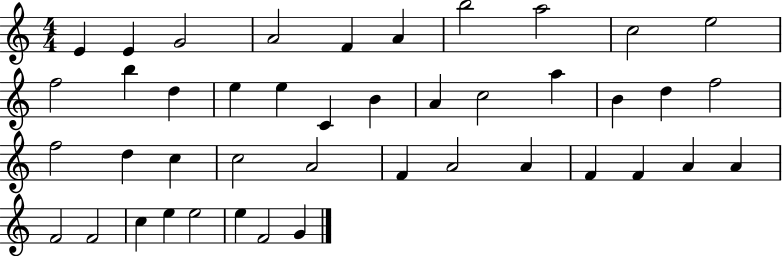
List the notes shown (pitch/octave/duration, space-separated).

E4/q E4/q G4/h A4/h F4/q A4/q B5/h A5/h C5/h E5/h F5/h B5/q D5/q E5/q E5/q C4/q B4/q A4/q C5/h A5/q B4/q D5/q F5/h F5/h D5/q C5/q C5/h A4/h F4/q A4/h A4/q F4/q F4/q A4/q A4/q F4/h F4/h C5/q E5/q E5/h E5/q F4/h G4/q